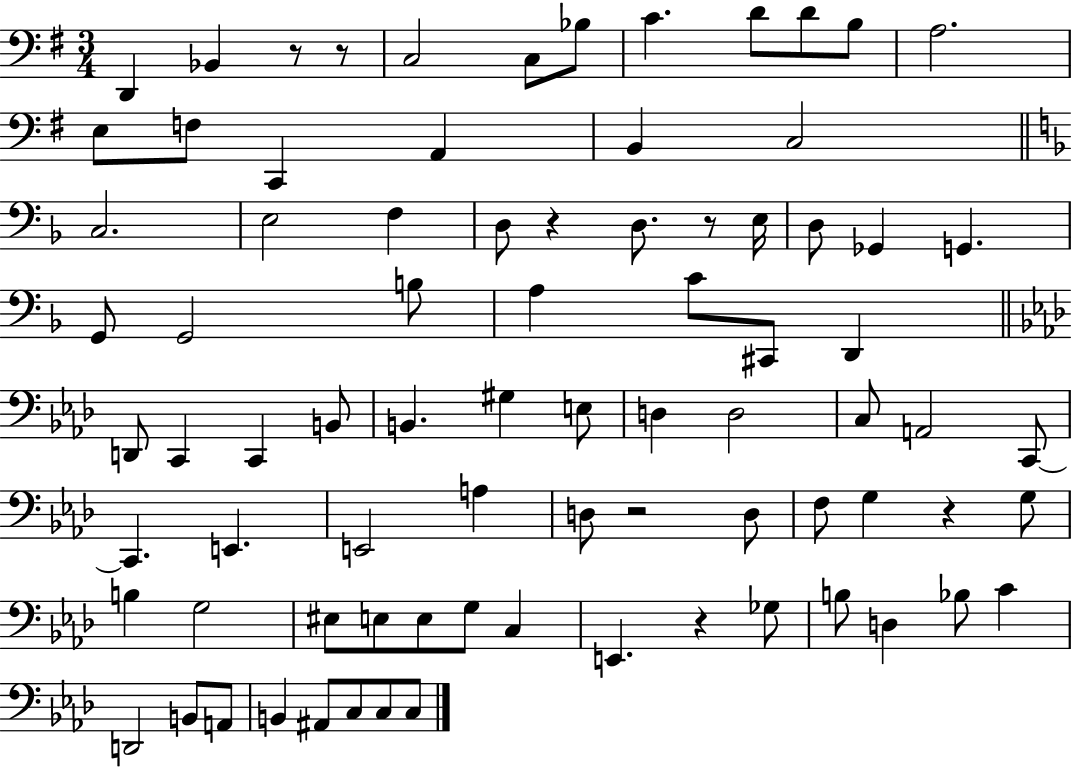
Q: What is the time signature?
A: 3/4